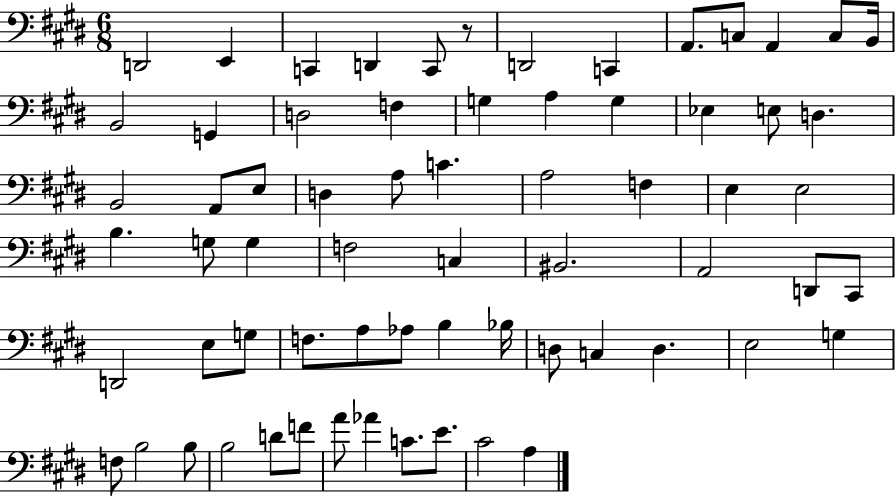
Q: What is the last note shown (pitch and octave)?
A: A3